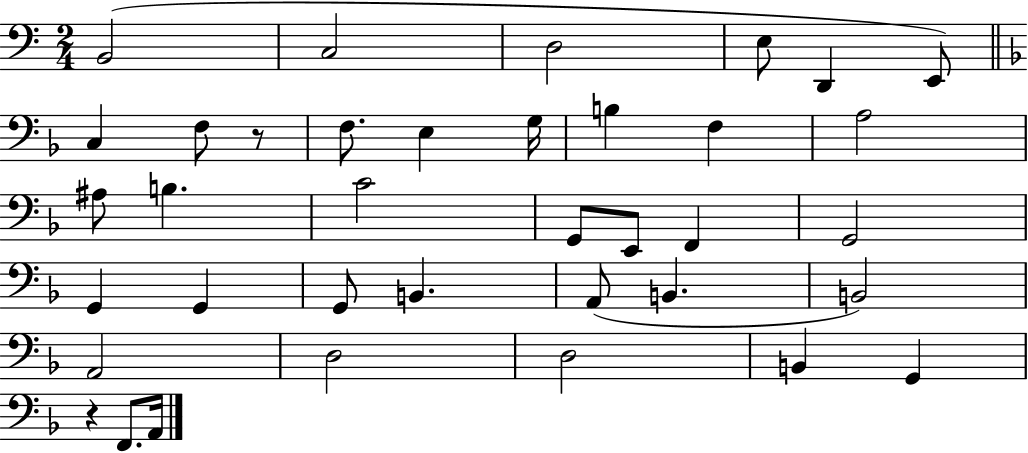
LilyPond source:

{
  \clef bass
  \numericTimeSignature
  \time 2/4
  \key c \major
  b,2( | c2 | d2 | e8 d,4 e,8) | \break \bar "||" \break \key f \major c4 f8 r8 | f8. e4 g16 | b4 f4 | a2 | \break ais8 b4. | c'2 | g,8 e,8 f,4 | g,2 | \break g,4 g,4 | g,8 b,4. | a,8( b,4. | b,2) | \break a,2 | d2 | d2 | b,4 g,4 | \break r4 f,8. a,16 | \bar "|."
}